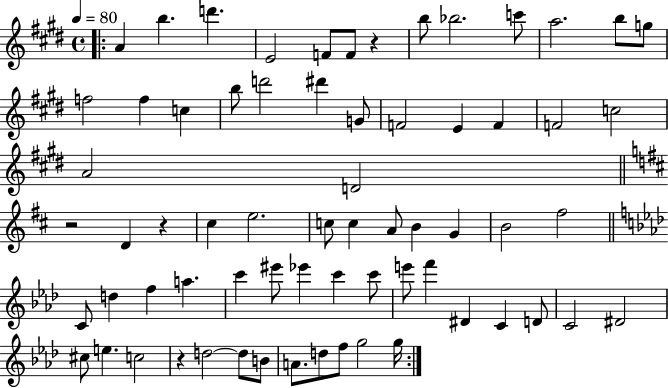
{
  \clef treble
  \time 4/4
  \defaultTimeSignature
  \key e \major
  \tempo 4 = 80
  \repeat volta 2 { \bar ".|:" a'4 b''4. d'''4. | e'2 f'8 f'8 r4 | b''8 bes''2. c'''8 | a''2. b''8 g''8 | \break f''2 f''4 c''4 | b''8 d'''2 dis'''4 g'8 | f'2 e'4 f'4 | f'2 c''2 | \break a'2 d'2 | \bar "||" \break \key b \minor r2 d'4 r4 | cis''4 e''2. | c''8 c''4 a'8 b'4 g'4 | b'2 fis''2 | \break \bar "||" \break \key aes \major c'8 d''4 f''4 a''4. | c'''4 eis'''8 ees'''4 c'''4 c'''8 | e'''8 f'''4 dis'4 c'4 d'8 | c'2 dis'2 | \break cis''8 e''4. c''2 | r4 d''2~ d''8 b'8 | a'8. d''8 f''8 g''2 g''16 | }
}